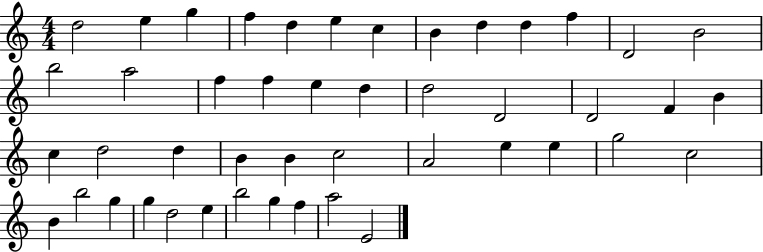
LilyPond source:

{
  \clef treble
  \numericTimeSignature
  \time 4/4
  \key c \major
  d''2 e''4 g''4 | f''4 d''4 e''4 c''4 | b'4 d''4 d''4 f''4 | d'2 b'2 | \break b''2 a''2 | f''4 f''4 e''4 d''4 | d''2 d'2 | d'2 f'4 b'4 | \break c''4 d''2 d''4 | b'4 b'4 c''2 | a'2 e''4 e''4 | g''2 c''2 | \break b'4 b''2 g''4 | g''4 d''2 e''4 | b''2 g''4 f''4 | a''2 e'2 | \break \bar "|."
}